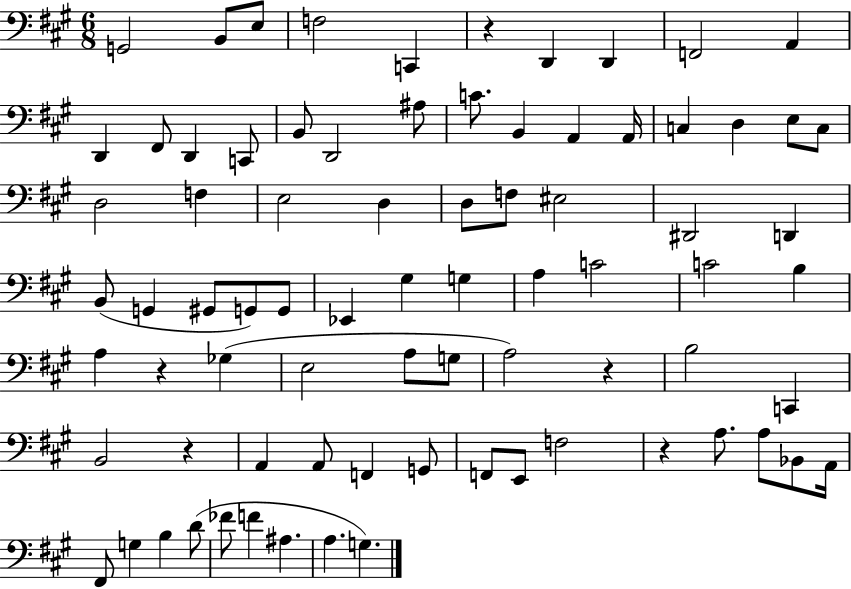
{
  \clef bass
  \numericTimeSignature
  \time 6/8
  \key a \major
  g,2 b,8 e8 | f2 c,4 | r4 d,4 d,4 | f,2 a,4 | \break d,4 fis,8 d,4 c,8 | b,8 d,2 ais8 | c'8. b,4 a,4 a,16 | c4 d4 e8 c8 | \break d2 f4 | e2 d4 | d8 f8 eis2 | dis,2 d,4 | \break b,8( g,4 gis,8 g,8) g,8 | ees,4 gis4 g4 | a4 c'2 | c'2 b4 | \break a4 r4 ges4( | e2 a8 g8 | a2) r4 | b2 c,4 | \break b,2 r4 | a,4 a,8 f,4 g,8 | f,8 e,8 f2 | r4 a8. a8 bes,8 a,16 | \break fis,8 g4 b4 d'8( | fes'8 f'4 ais4. | a4. g4.) | \bar "|."
}